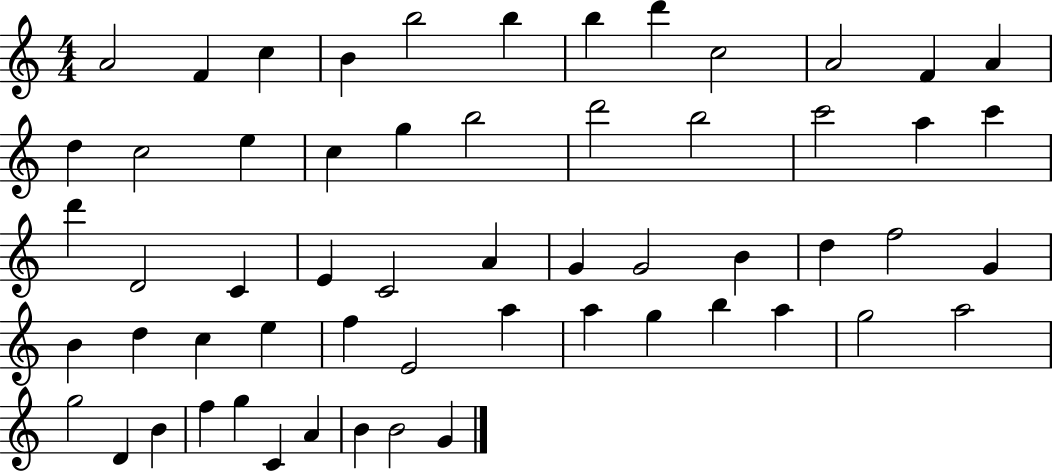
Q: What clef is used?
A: treble